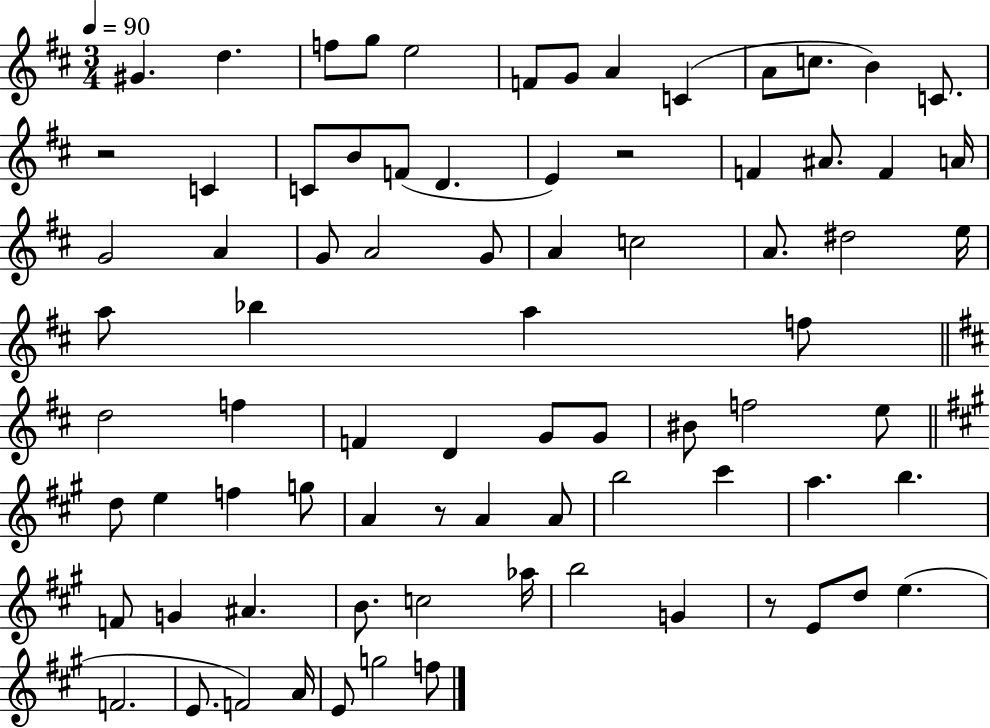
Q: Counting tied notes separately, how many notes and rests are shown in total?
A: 79